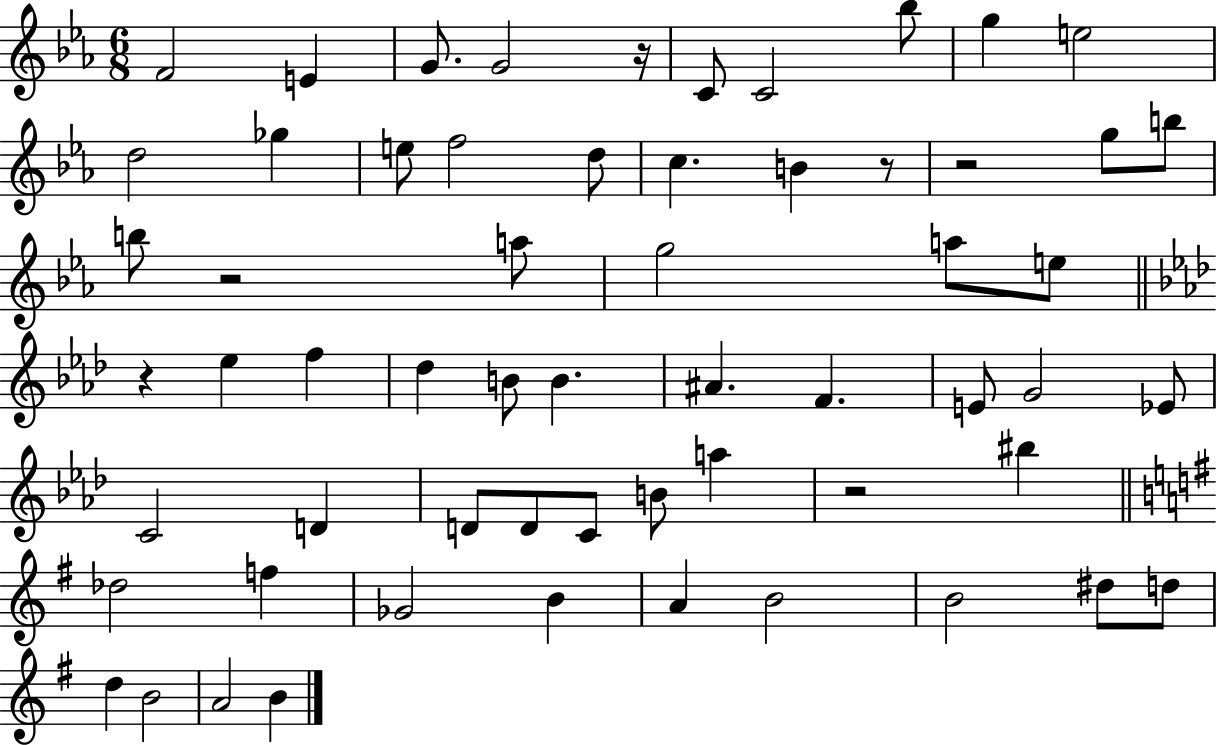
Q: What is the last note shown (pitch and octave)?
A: B4